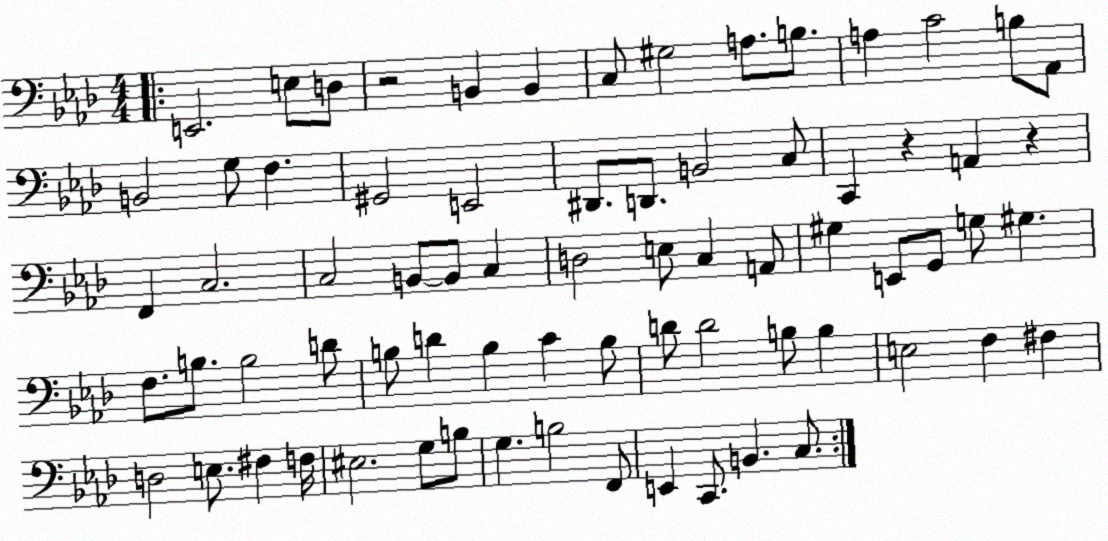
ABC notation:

X:1
T:
M:4/4
L:1/8
K:Ab clef=bass
|: =E,,6 =E, =D, | z4 =B,,2 =B,,2 | C, ^G,4 =A,3/2 =B,3/2 | =A,2 C4 =B, _A,, |
=B,,4 G, F,3 | ^G,,4 =E,,4 | ^D,,3/2 =D,,3/2 =B,,4 C, | C,,2 z2 =A,,2 z2 |
F,,2 C,6 | C,4 =B,,- =B,, C,2 | =D,4 =E, C,2 =A,, | ^G,2 =E,, =G,, =G, ^G,3 |
F,3/2 =B,3/2 =B,4 =D | =B, =D2 =B,2 C2 =B, | =D =D4 =B, =B,2 | =E,4 F,2 ^F,2 |
=D,4 =E,3/2 ^F,2 =F,/2 | ^E,6 G, =B, | G,3 =B,4 F,, | =E,,2 C,,3/2 =B,,3 C,3/2 :|